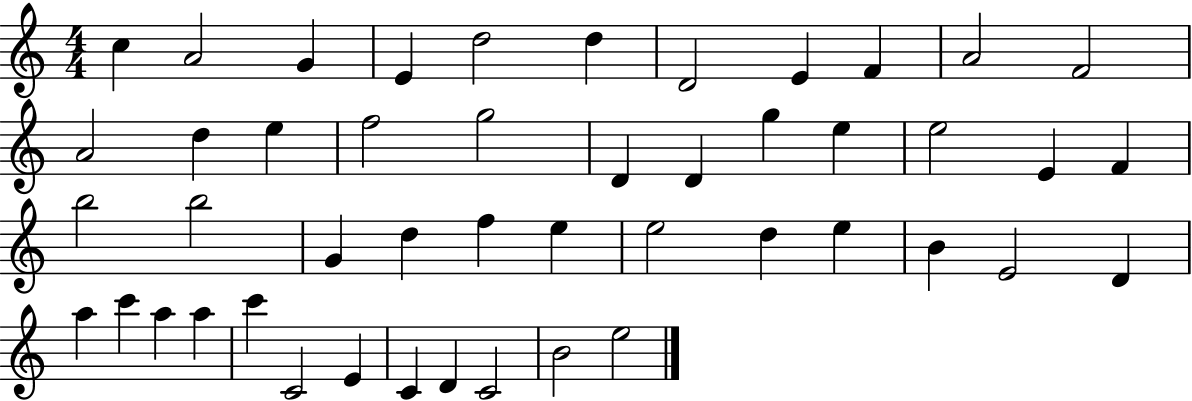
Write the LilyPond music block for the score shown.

{
  \clef treble
  \numericTimeSignature
  \time 4/4
  \key c \major
  c''4 a'2 g'4 | e'4 d''2 d''4 | d'2 e'4 f'4 | a'2 f'2 | \break a'2 d''4 e''4 | f''2 g''2 | d'4 d'4 g''4 e''4 | e''2 e'4 f'4 | \break b''2 b''2 | g'4 d''4 f''4 e''4 | e''2 d''4 e''4 | b'4 e'2 d'4 | \break a''4 c'''4 a''4 a''4 | c'''4 c'2 e'4 | c'4 d'4 c'2 | b'2 e''2 | \break \bar "|."
}